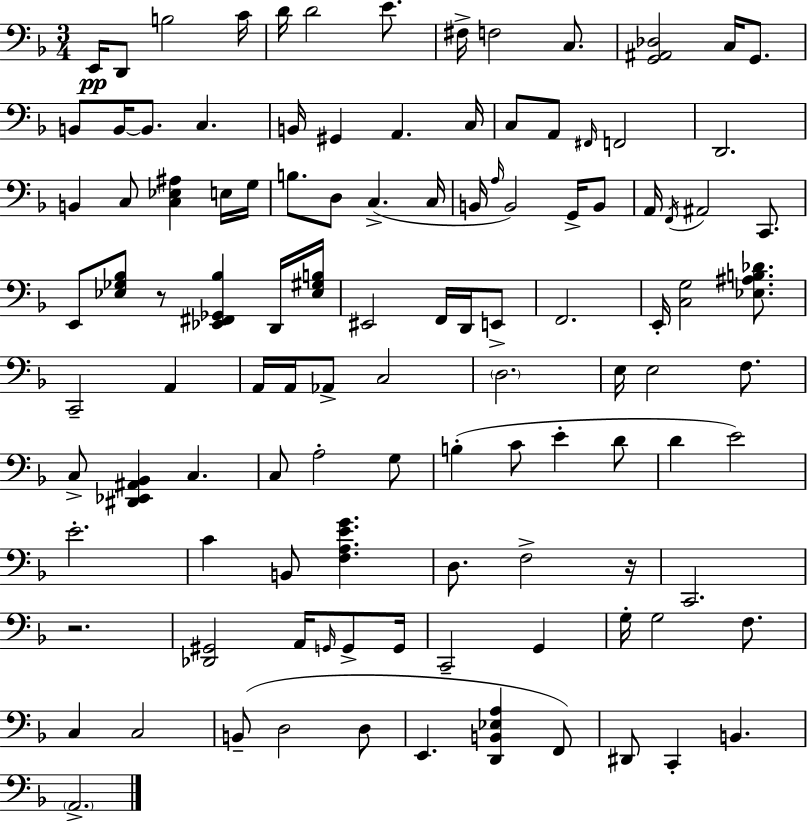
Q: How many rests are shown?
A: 3